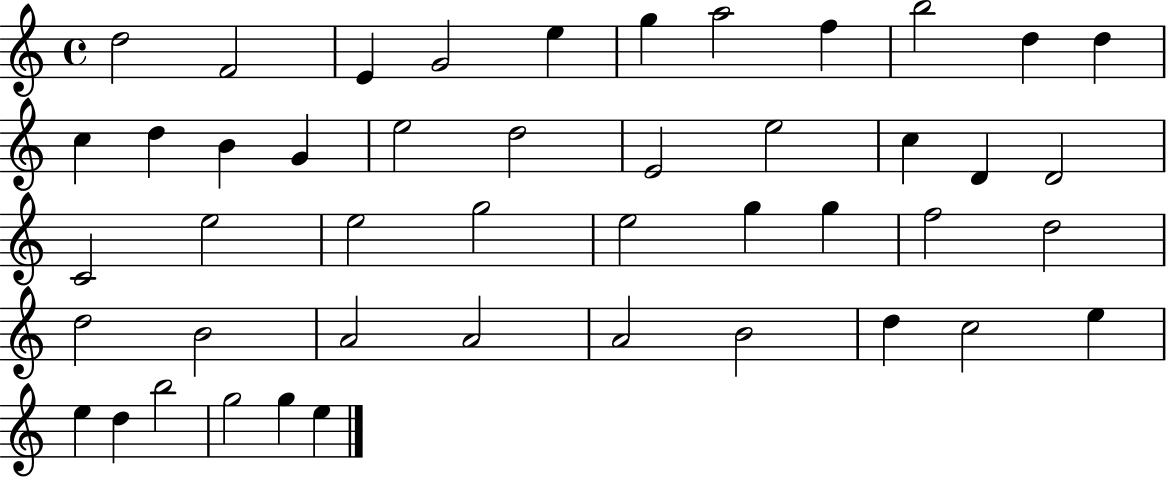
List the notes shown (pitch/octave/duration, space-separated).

D5/h F4/h E4/q G4/h E5/q G5/q A5/h F5/q B5/h D5/q D5/q C5/q D5/q B4/q G4/q E5/h D5/h E4/h E5/h C5/q D4/q D4/h C4/h E5/h E5/h G5/h E5/h G5/q G5/q F5/h D5/h D5/h B4/h A4/h A4/h A4/h B4/h D5/q C5/h E5/q E5/q D5/q B5/h G5/h G5/q E5/q